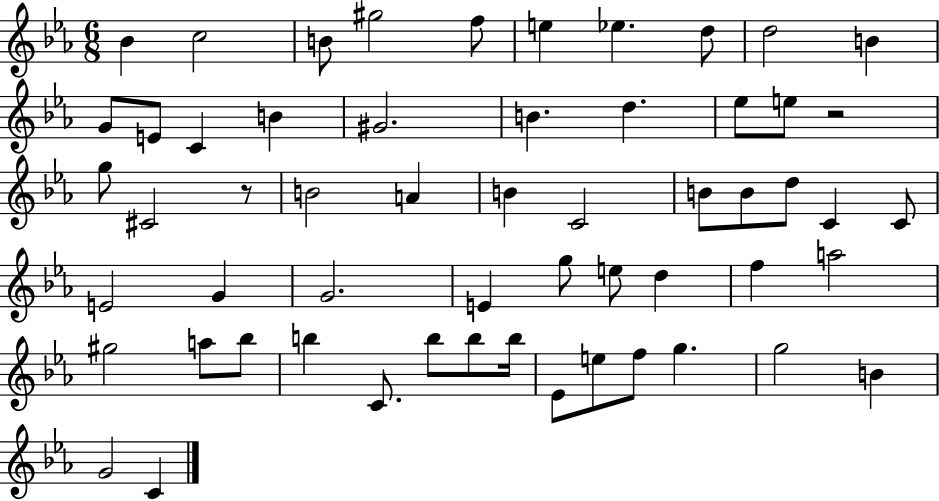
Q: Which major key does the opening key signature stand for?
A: Eb major